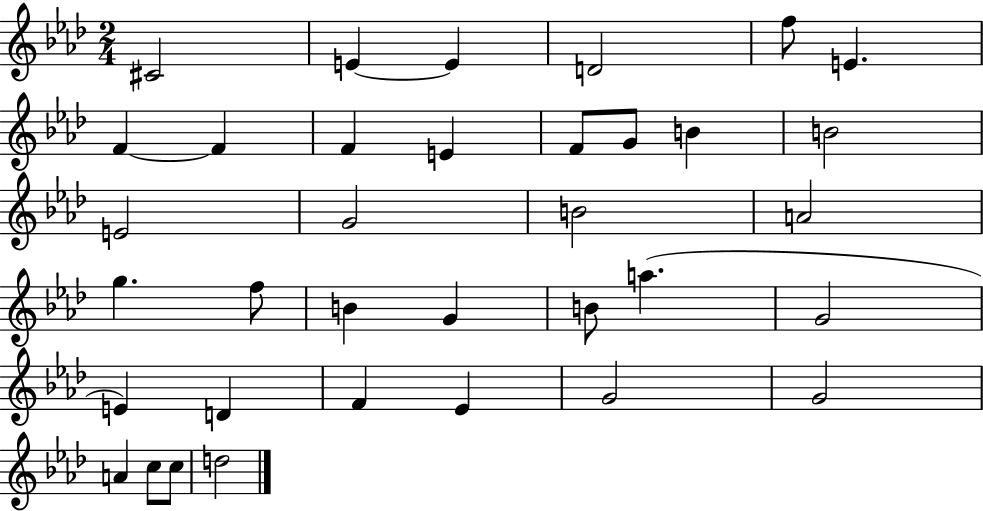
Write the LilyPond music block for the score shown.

{
  \clef treble
  \numericTimeSignature
  \time 2/4
  \key aes \major
  cis'2 | e'4~ e'4 | d'2 | f''8 e'4. | \break f'4~ f'4 | f'4 e'4 | f'8 g'8 b'4 | b'2 | \break e'2 | g'2 | b'2 | a'2 | \break g''4. f''8 | b'4 g'4 | b'8 a''4.( | g'2 | \break e'4) d'4 | f'4 ees'4 | g'2 | g'2 | \break a'4 c''8 c''8 | d''2 | \bar "|."
}